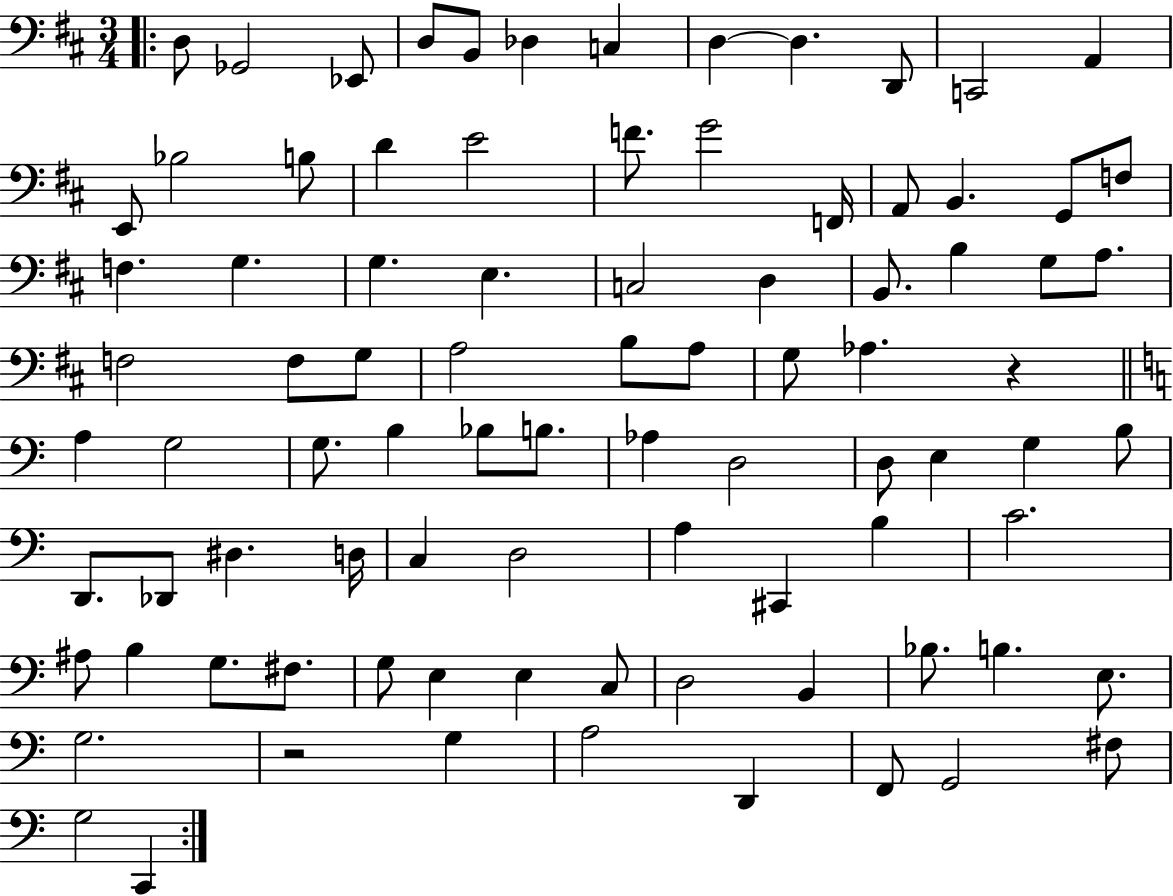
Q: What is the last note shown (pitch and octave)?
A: C2